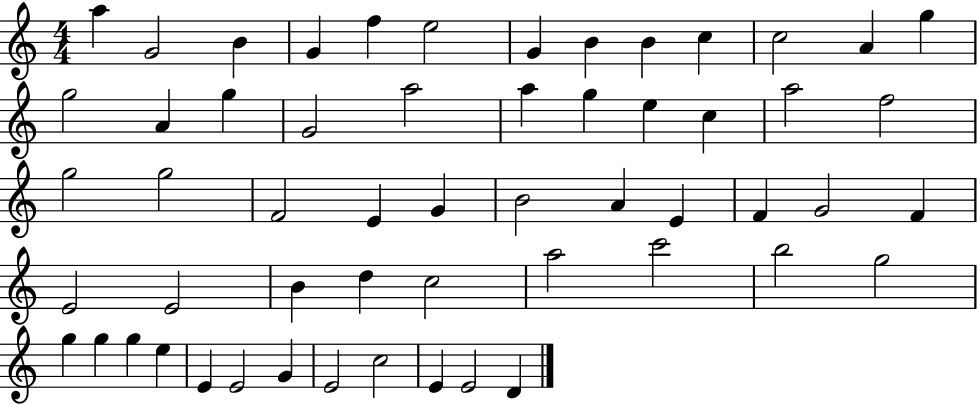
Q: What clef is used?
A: treble